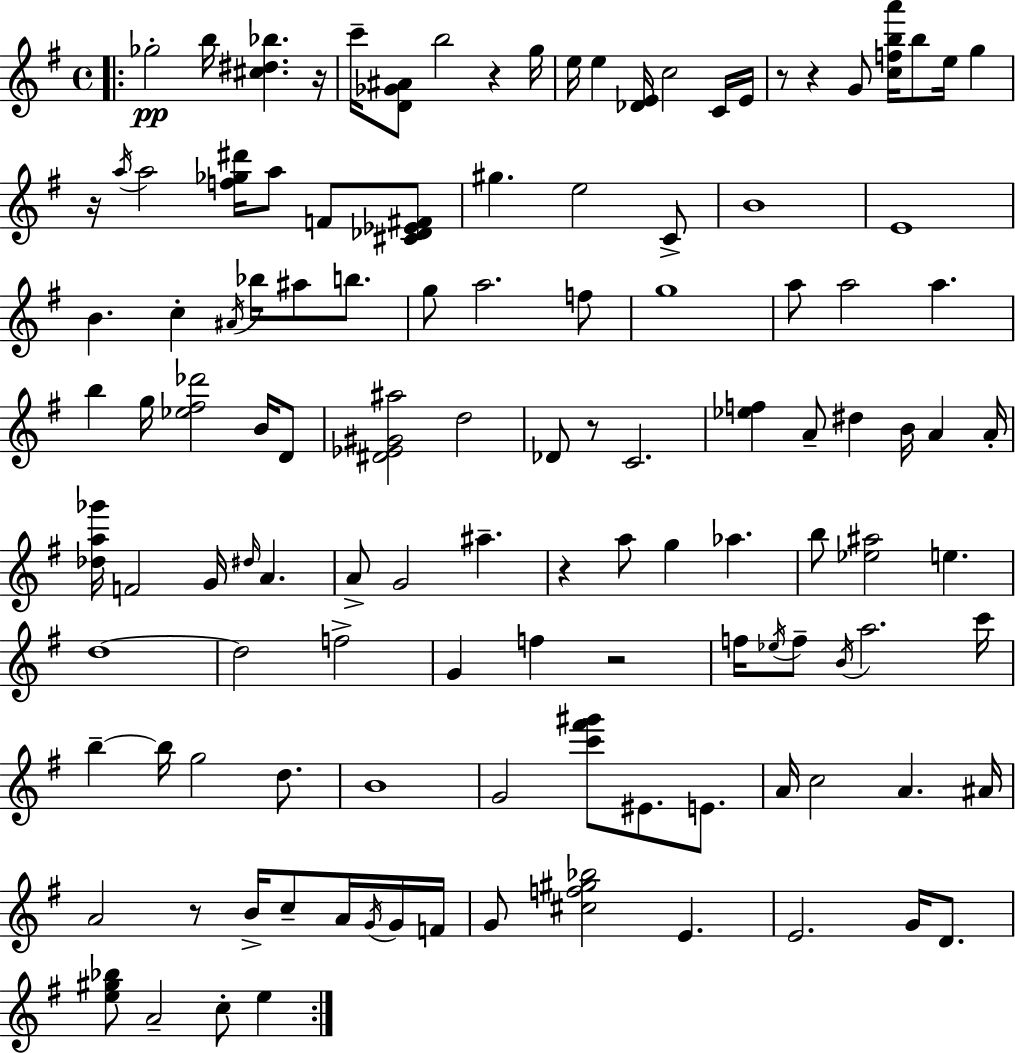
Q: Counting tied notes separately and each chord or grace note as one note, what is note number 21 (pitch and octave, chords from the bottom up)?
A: [F5,Gb5,D#6]